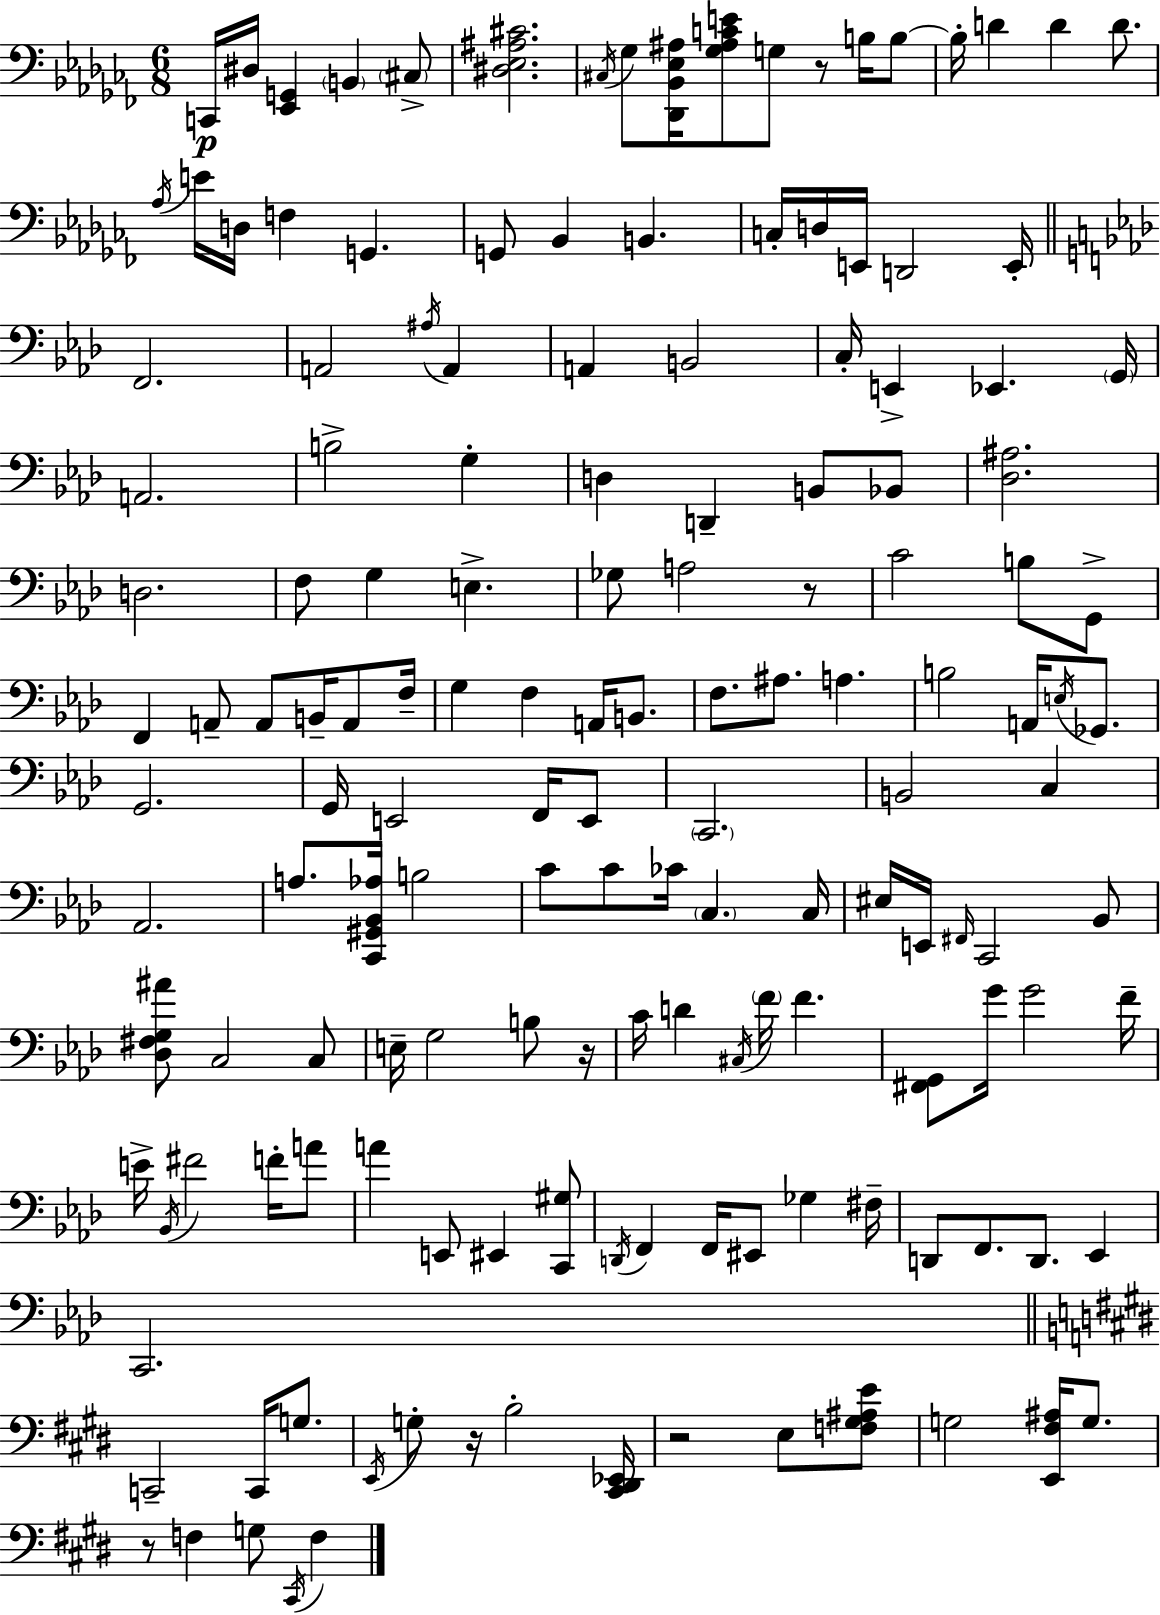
C2/s D#3/s [Eb2,G2]/q B2/q C#3/e [D#3,Eb3,A#3,C#4]/h. {C#3/s} Gb3/e [Db2,Bb2,Eb3,A#3]/s [Gb3,A#3,C4,E4]/e G3/e R/e B3/s B3/e B3/s D4/q D4/q D4/e. {Ab3/s} E4/s D3/s F3/q G2/q. G2/e Bb2/q B2/q. C3/s D3/s E2/s D2/h E2/s F2/h. A2/h {A#3/s} A2/q A2/q B2/h C3/s E2/q Eb2/q. G2/s A2/h. B3/h G3/q D3/q D2/q B2/e Bb2/e [Db3,A#3]/h. D3/h. F3/e G3/q E3/q. Gb3/e A3/h R/e C4/h B3/e G2/e F2/q A2/e A2/e B2/s A2/e F3/s G3/q F3/q A2/s B2/e. F3/e. A#3/e. A3/q. B3/h A2/s {E3/s} Gb2/e. G2/h. G2/s E2/h F2/s E2/e C2/h. B2/h C3/q Ab2/h. A3/e. [C2,G#2,Bb2,Ab3]/s B3/h C4/e C4/e Cb4/s C3/q. C3/s E#3/s E2/s {F#2/s} C2/h Bb2/e [Db3,F#3,G3,A#4]/e C3/h C3/e E3/s G3/h B3/e R/s C4/s D4/q {C#3/s} F4/s F4/q. [F#2,G2]/e G4/s G4/h F4/s E4/s {Bb2/s} F#4/h F4/s A4/e A4/q E2/e E#2/q [C2,G#3]/e {D2/s} F2/q F2/s E#2/e Gb3/q F#3/s D2/e F2/e. D2/e. Eb2/q C2/h. C2/h C2/s G3/e. {E2/s} G3/e R/s B3/h [C#2,D#2,Eb2]/s R/h E3/e [F3,G#3,A#3,E4]/e G3/h [E2,F#3,A#3]/s G3/e. R/e F3/q G3/e {C#2/s} F3/q